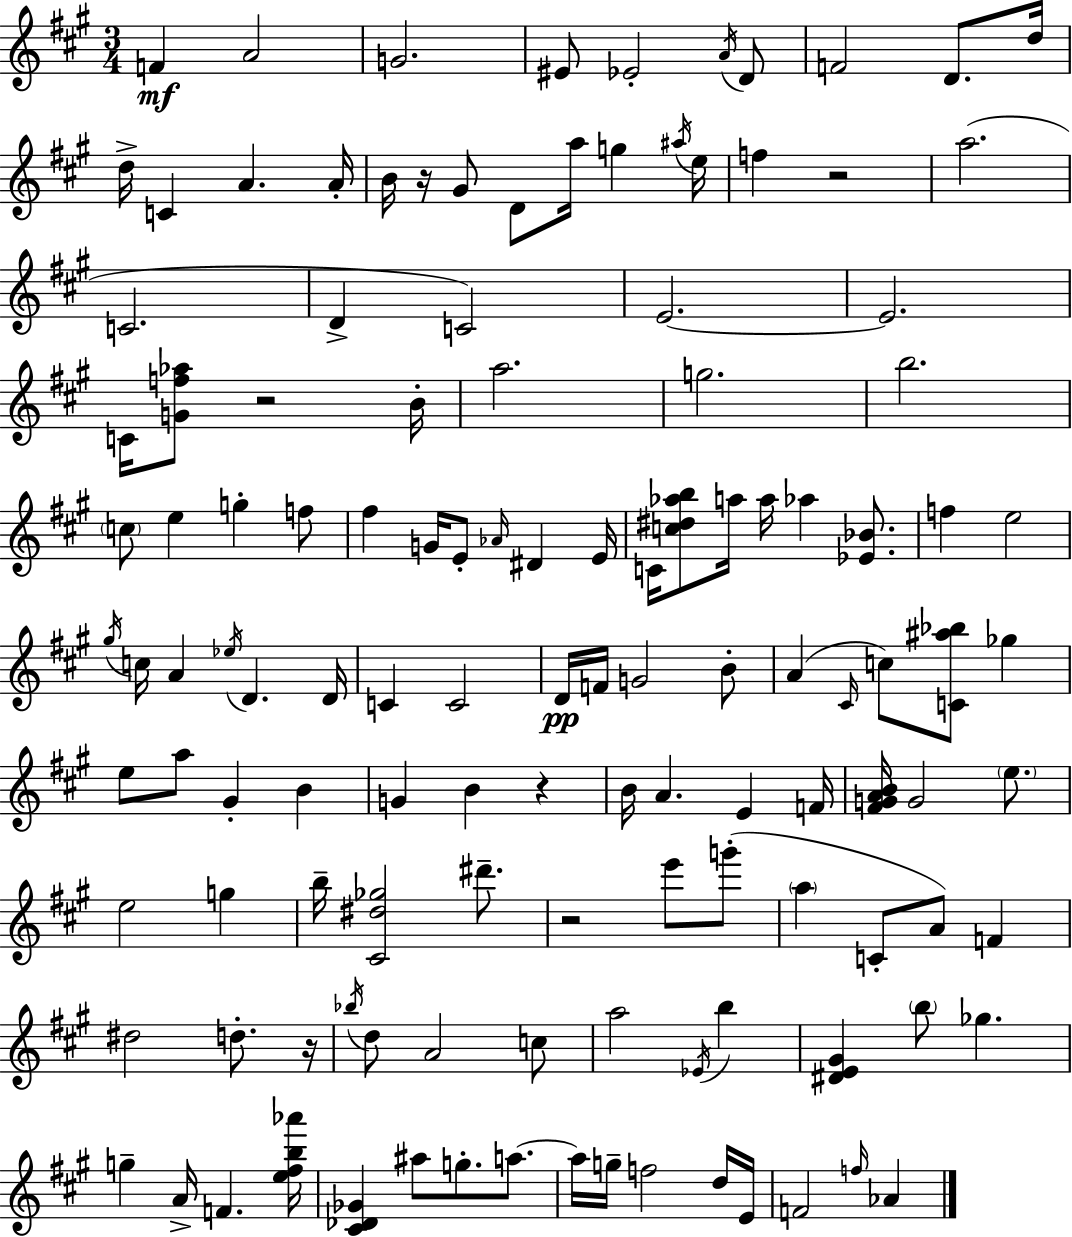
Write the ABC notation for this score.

X:1
T:
M:3/4
L:1/8
K:A
!mf!=F2 A4 | =G6 | ^E ._E4 {/A/2} D | =F4 D3/2 d/2 |
!accent!d/2 =C2 A3 .A/2 | B/2 z/2 G D a/2 =g2 {/^a/2} e/2 | =f2 z4 | (a6 |
=C6 | !accent!D2 =C4) | E6- | E6 |
=C/2 [=G=f_a] z4 .B/2 | a6 | =g6 | b6 |
=c e2 .=g2 =f | f2 =G/2 .E {_A/2} ^D2 E/2 | =C/2 [=c^d_ab] =a/2 =a/2 _a2 [_E_B]3/2 | =f2 e4 |
{/g/2} =c/2 A2 {/_e/2} D3 D/2 | =C2 =C4 | !pp!D/2 =F/2 =G4 .B | (A2 {C/2} =c) [=C^a_b] _g2 |
e a .G2 B2 | =G2 B2 z2 | B/2 A3 E2 =F/2 | [F=GAB]/2 =G4 e3/2 |
e4 =g2 | !tenuto!b/2 [C^d_g]4 !tenuto!^d'3/2 | z4 e' (.=g' | a2 .=C A) =F2 |
^d4 .=d3/2 z/2 | {/_b/2} d A4 =c | a4 {/_E/2} b2 | [^DEG]2 b _g3 |
!tenuto!=g2 !accent!A/2 =F3 [e^fb_a']/2 | [C_D_G]2 ^a .=g3/2 =a3/2- | a/2 !tenuto!=g/2 =f4 d/2 E/2 | =F4 {=f/2} _A2 |]